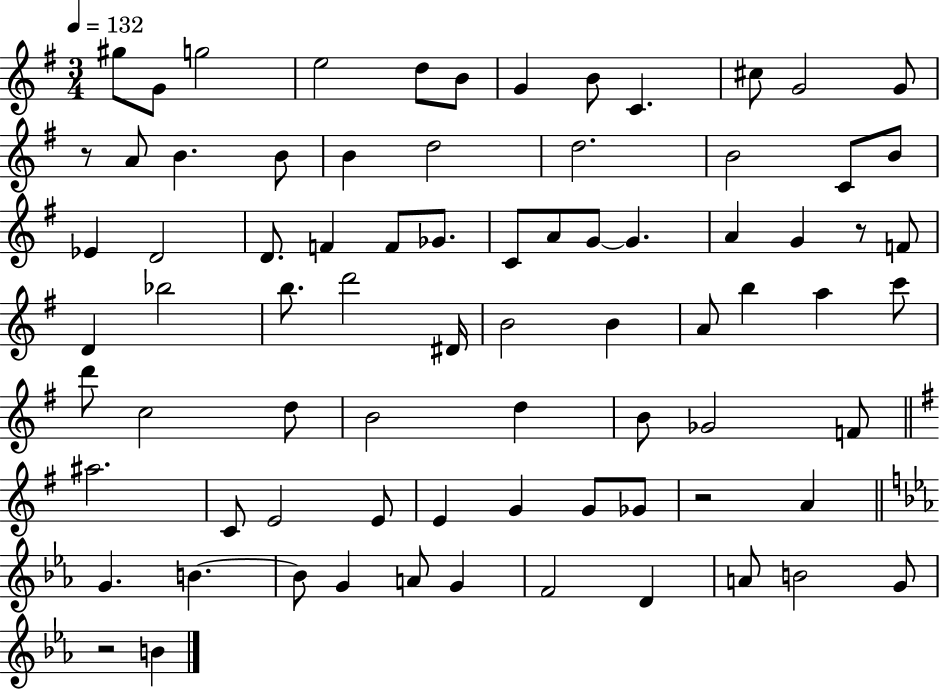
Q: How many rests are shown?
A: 4